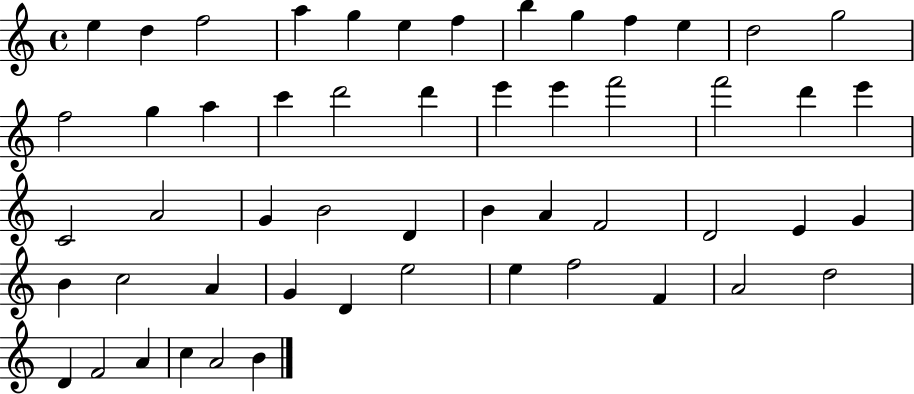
{
  \clef treble
  \time 4/4
  \defaultTimeSignature
  \key c \major
  e''4 d''4 f''2 | a''4 g''4 e''4 f''4 | b''4 g''4 f''4 e''4 | d''2 g''2 | \break f''2 g''4 a''4 | c'''4 d'''2 d'''4 | e'''4 e'''4 f'''2 | f'''2 d'''4 e'''4 | \break c'2 a'2 | g'4 b'2 d'4 | b'4 a'4 f'2 | d'2 e'4 g'4 | \break b'4 c''2 a'4 | g'4 d'4 e''2 | e''4 f''2 f'4 | a'2 d''2 | \break d'4 f'2 a'4 | c''4 a'2 b'4 | \bar "|."
}